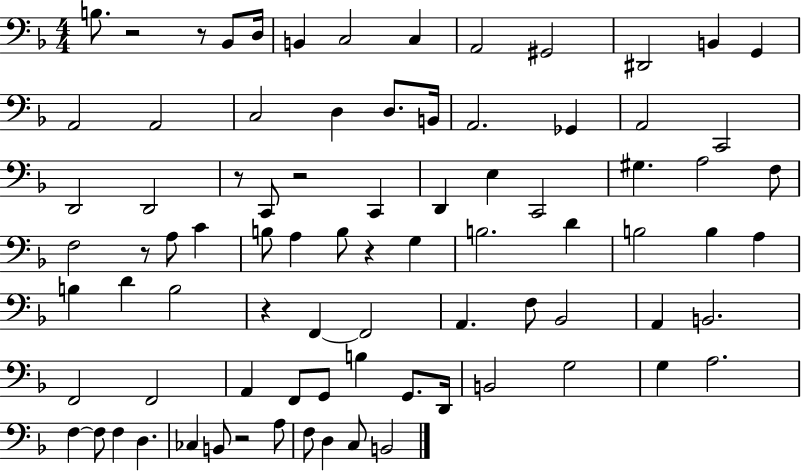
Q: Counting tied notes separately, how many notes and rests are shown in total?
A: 84